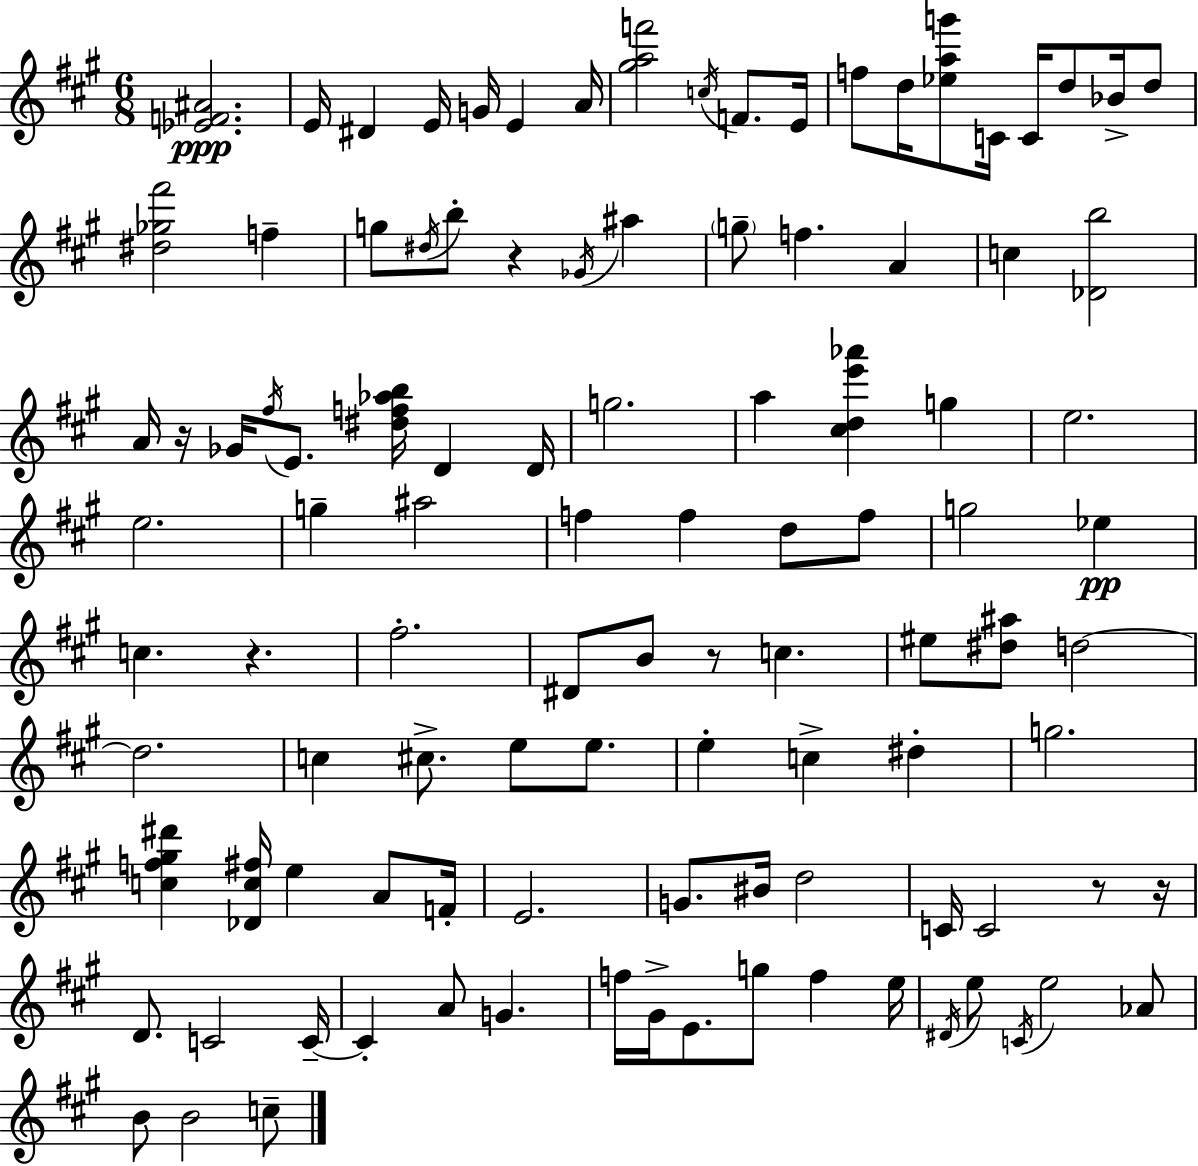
[Eb4,F4,A#4]/h. E4/s D#4/q E4/s G4/s E4/q A4/s [G#5,A5,F6]/h {C5/s} F4/e. E4/s F5/e D5/s [Eb5,A5,G6]/e C4/s C4/s D5/e Bb4/s D5/e [D#5,Gb5,F#6]/h F5/q G5/e {D#5/s} B5/e R/q {Gb4/s} A#5/q G5/e F5/q. A4/q C5/q [Db4,B5]/h A4/s R/s Gb4/s {F#5/s} E4/e. [D#5,F5,Ab5,B5]/s D4/q D4/s G5/h. A5/q [C#5,D5,E6,Ab6]/q G5/q E5/h. E5/h. G5/q A#5/h F5/q F5/q D5/e F5/e G5/h Eb5/q C5/q. R/q. F#5/h. D#4/e B4/e R/e C5/q. E#5/e [D#5,A#5]/e D5/h D5/h. C5/q C#5/e. E5/e E5/e. E5/q C5/q D#5/q G5/h. [C5,F5,G#5,D#6]/q [Db4,C5,F#5]/s E5/q A4/e F4/s E4/h. G4/e. B#4/s D5/h C4/s C4/h R/e R/s D4/e. C4/h C4/s C4/q A4/e G4/q. F5/s G#4/s E4/e. G5/e F5/q E5/s {D#4/s} E5/e {C4/s} E5/h Ab4/e B4/e B4/h C5/e